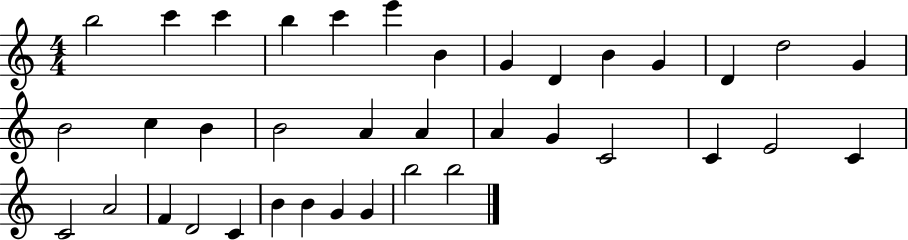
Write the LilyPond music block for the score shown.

{
  \clef treble
  \numericTimeSignature
  \time 4/4
  \key c \major
  b''2 c'''4 c'''4 | b''4 c'''4 e'''4 b'4 | g'4 d'4 b'4 g'4 | d'4 d''2 g'4 | \break b'2 c''4 b'4 | b'2 a'4 a'4 | a'4 g'4 c'2 | c'4 e'2 c'4 | \break c'2 a'2 | f'4 d'2 c'4 | b'4 b'4 g'4 g'4 | b''2 b''2 | \break \bar "|."
}